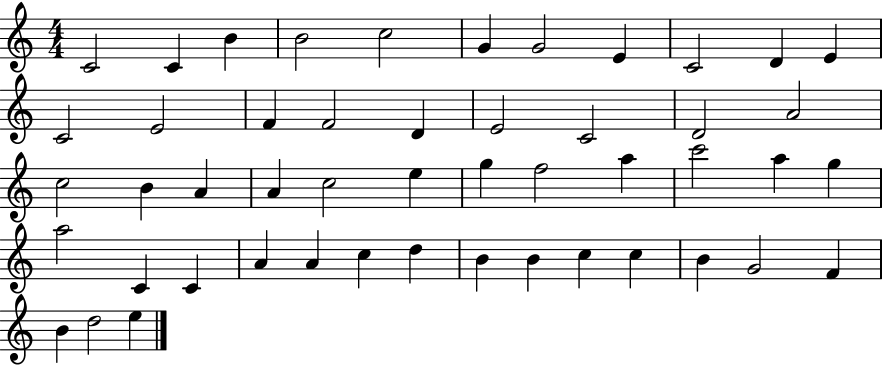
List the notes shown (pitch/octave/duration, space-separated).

C4/h C4/q B4/q B4/h C5/h G4/q G4/h E4/q C4/h D4/q E4/q C4/h E4/h F4/q F4/h D4/q E4/h C4/h D4/h A4/h C5/h B4/q A4/q A4/q C5/h E5/q G5/q F5/h A5/q C6/h A5/q G5/q A5/h C4/q C4/q A4/q A4/q C5/q D5/q B4/q B4/q C5/q C5/q B4/q G4/h F4/q B4/q D5/h E5/q